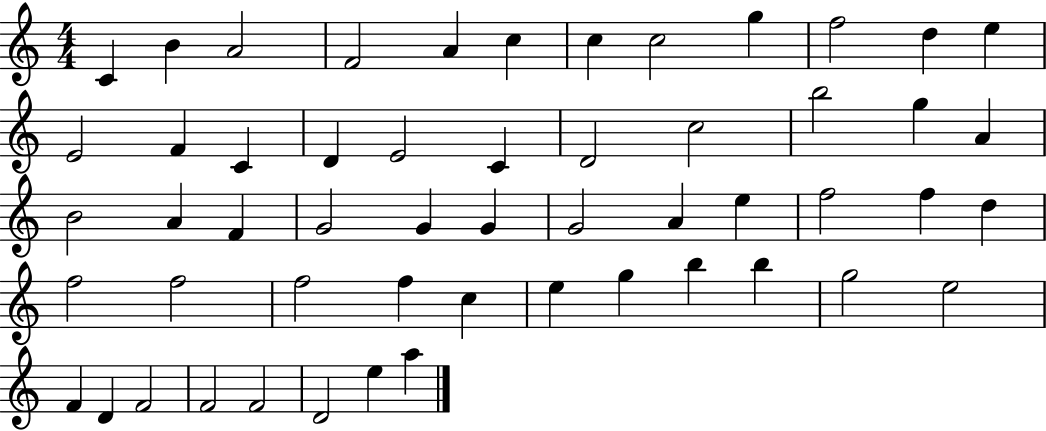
C4/q B4/q A4/h F4/h A4/q C5/q C5/q C5/h G5/q F5/h D5/q E5/q E4/h F4/q C4/q D4/q E4/h C4/q D4/h C5/h B5/h G5/q A4/q B4/h A4/q F4/q G4/h G4/q G4/q G4/h A4/q E5/q F5/h F5/q D5/q F5/h F5/h F5/h F5/q C5/q E5/q G5/q B5/q B5/q G5/h E5/h F4/q D4/q F4/h F4/h F4/h D4/h E5/q A5/q